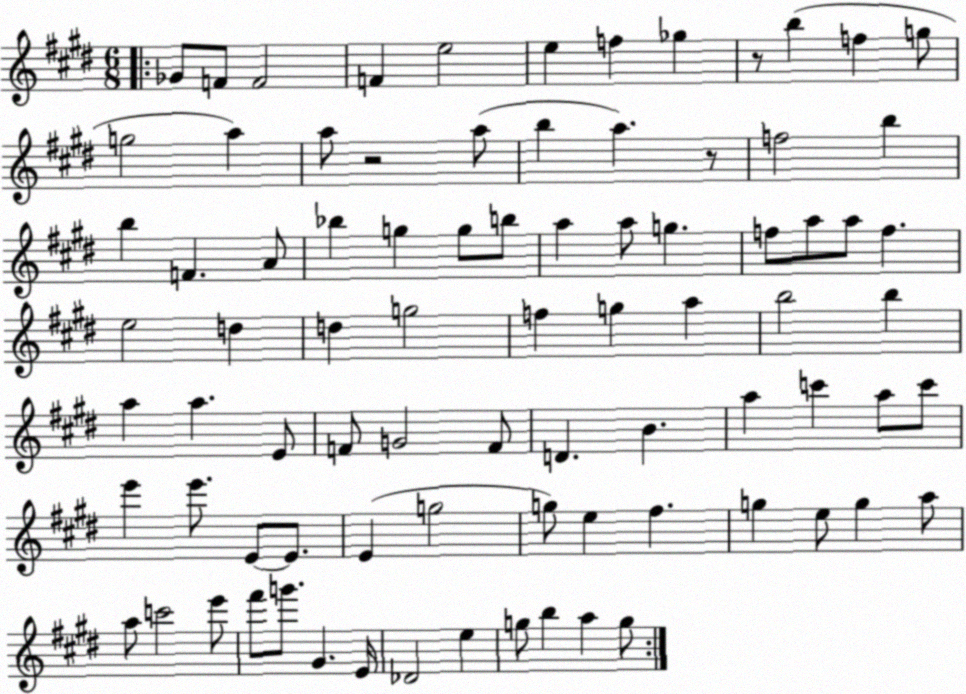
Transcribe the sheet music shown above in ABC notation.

X:1
T:
M:6/8
L:1/8
K:E
|: _G =F =F4 | =F2 e4 | e2 =f2 _g2 | z (b2 =f2 =g |
=g4 a2) | a z4 (a | b2 a3) z | =f4 b2 |
b2 =F3 A | _b2 =g2 =g =b | a2 a =g3 | =f a a =f3 |
e4 =d2 | =d2 =g4 | =f2 =g2 a2 | b4 b2 |
a2 a3 E | =F =G4 =F | =D3 B3 | a2 =c'2 a =c' |
e'2 e'3/2 E- E3/2 | (E2 =g4 | =g) e2 f3 | =g2 e =g2 a |
a =c'4 e' | f' =g'3/2 ^G3 E/2 | _D4 e2 | =g b2 a2 =g :|